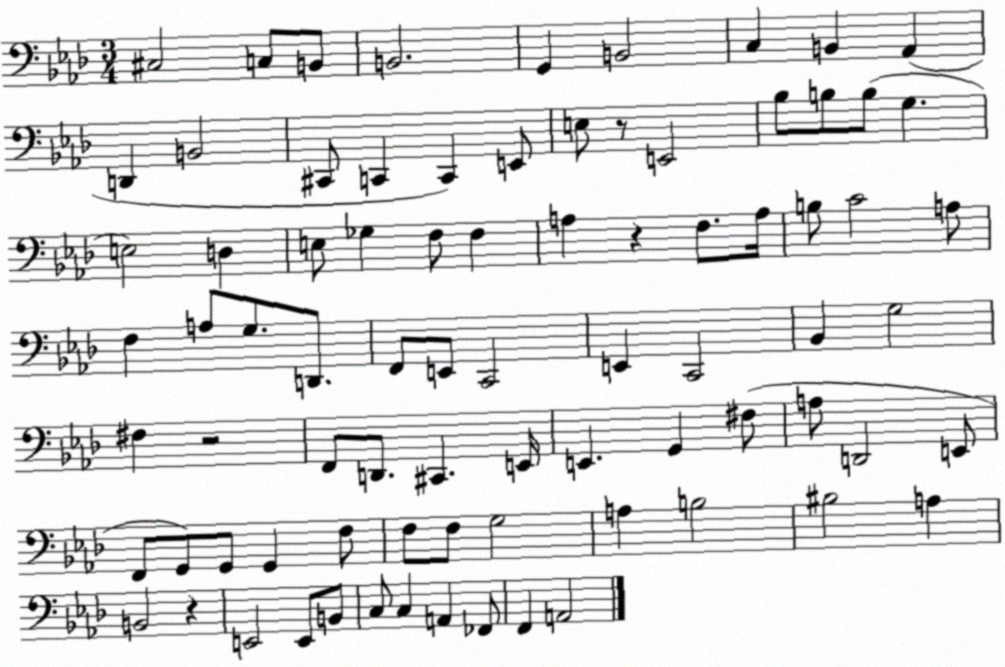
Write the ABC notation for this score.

X:1
T:
M:3/4
L:1/8
K:Ab clef=bass
^C,4 =C, =B,, | =B,,6 | G,,2 =B,,4 | C,2 =B,,2 (A,,2 |
=D,,2 =B,,4 | ^C,, =C,,2 =C,,2) =E,, | =E, z =E,,4 | B, =B, (=B, G,3 |
=E,4) =D,2 | =E, _G,2 F, F,2 | =A,2 z2 F,3/2 =A,/2 | =B, C4 =A, |
F,2 =A, G,3/2 =D,,3/2 | F,, =E,, C,,4 | =E,,2 C,,4 | B,,2 G,4 |
^F,2 z4 | F,, =D,,3/2 ^C,,3 =E,,/2 | =E,,3 G,,2 (^F, | =A, =D,,4 =E,, |
F,, G,,) G,, G,,2 F, | F, F, G,4 | =A,2 =B,4 | ^B,4 =A,2 |
=B,,4 z2 | =E,,4 =E,, =B,, | C, C,2 =A,,2 _F,, | F,,2 =A,,4 |]